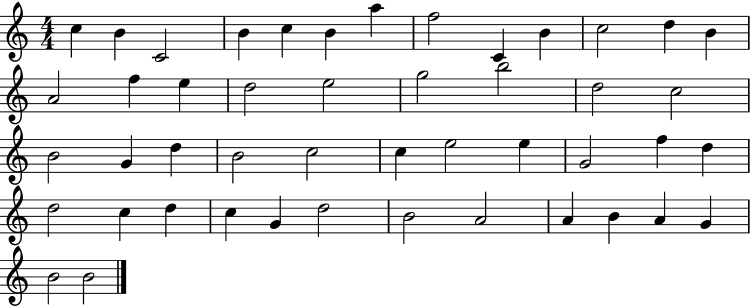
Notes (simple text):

C5/q B4/q C4/h B4/q C5/q B4/q A5/q F5/h C4/q B4/q C5/h D5/q B4/q A4/h F5/q E5/q D5/h E5/h G5/h B5/h D5/h C5/h B4/h G4/q D5/q B4/h C5/h C5/q E5/h E5/q G4/h F5/q D5/q D5/h C5/q D5/q C5/q G4/q D5/h B4/h A4/h A4/q B4/q A4/q G4/q B4/h B4/h